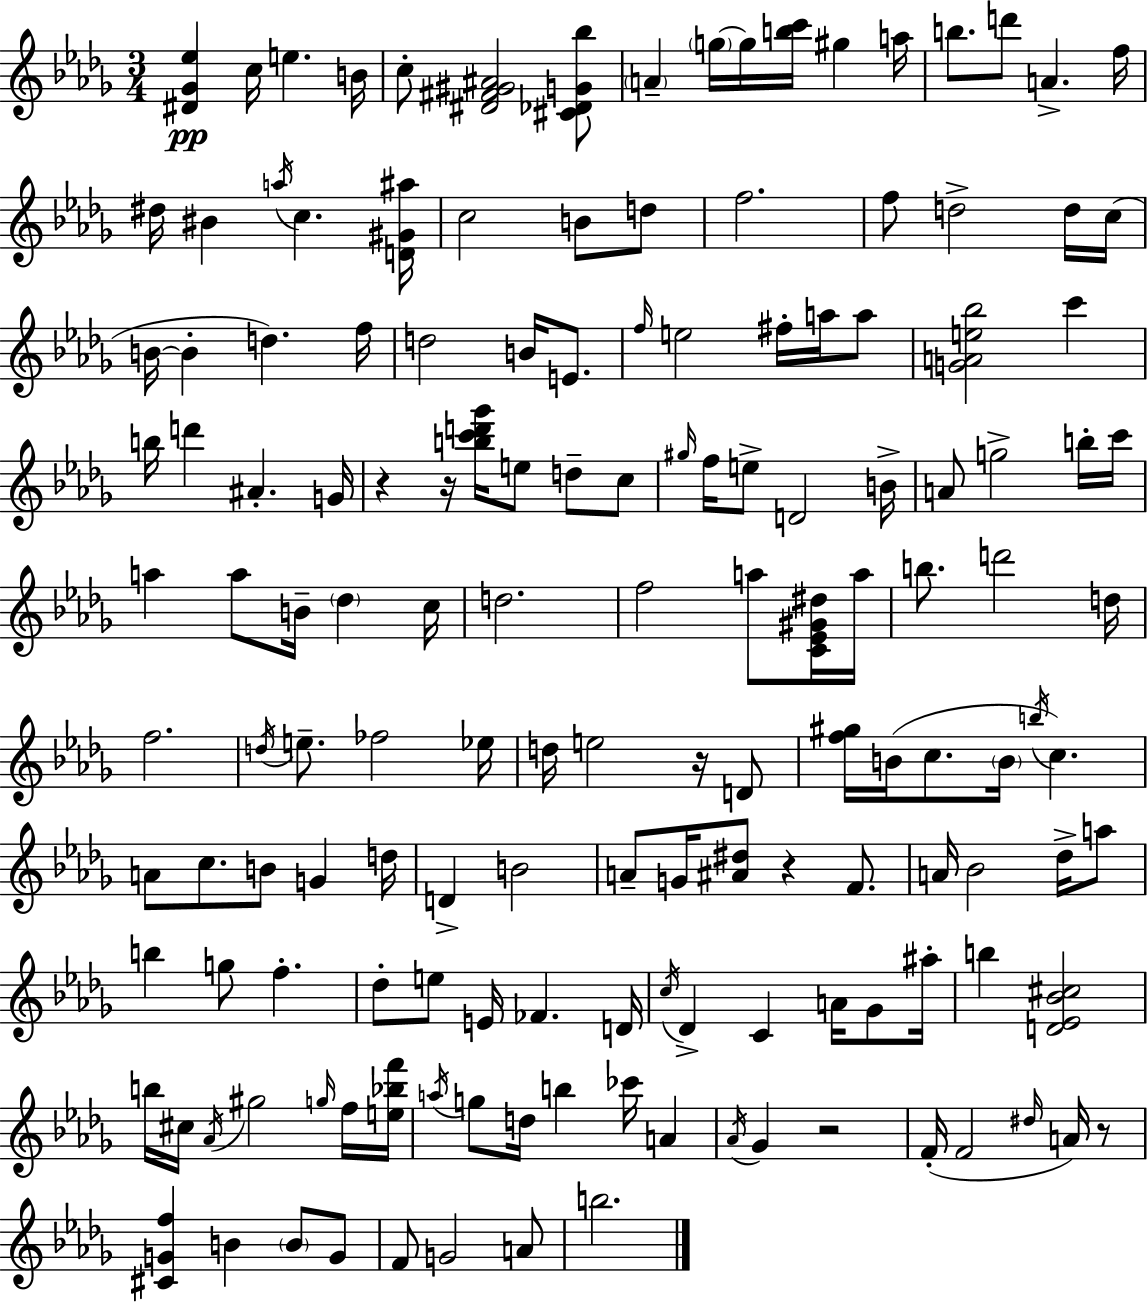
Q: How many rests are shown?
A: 6